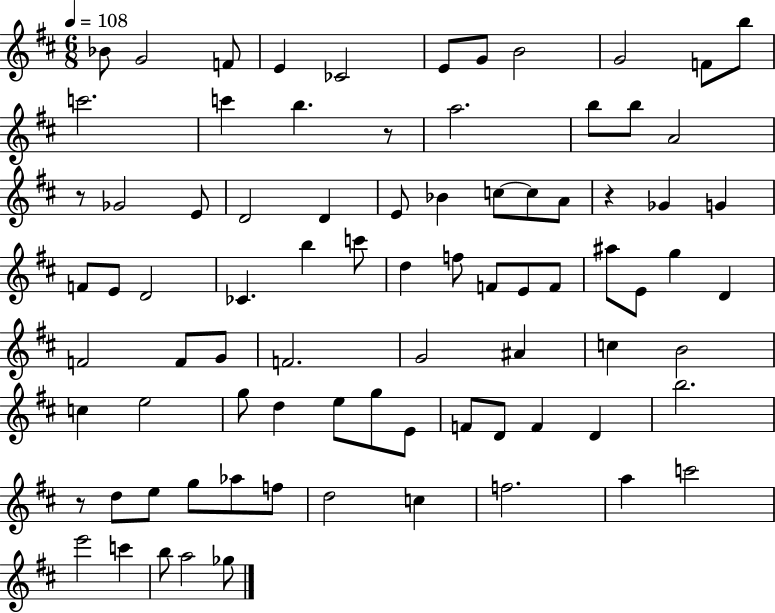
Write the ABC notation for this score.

X:1
T:
M:6/8
L:1/8
Q:1/4=108
K:D
_B G4 =F | E2 _C4 | E G B4 | G4 =F b |
=c'6 | =c'2 b3 z | a6 | b b A4 |
z _G4 E | D4 D2 | E _B2 =c- =c A | z2 _G2 =G2 |
=F E D4 | _C3 b2 =c' | d2 =f =F E =F | ^a E g2 D2 |
=F4 =F G | =F6 | G4 ^A2 | =c2 B4 |
=c2 e4 | g d2 e g E | =F D =F2 D2 | b6 |
z d e g _a =f | d4 =c2 | =f6 | a2 =c'4 |
e'4 =c'2 | b a4 _g |]